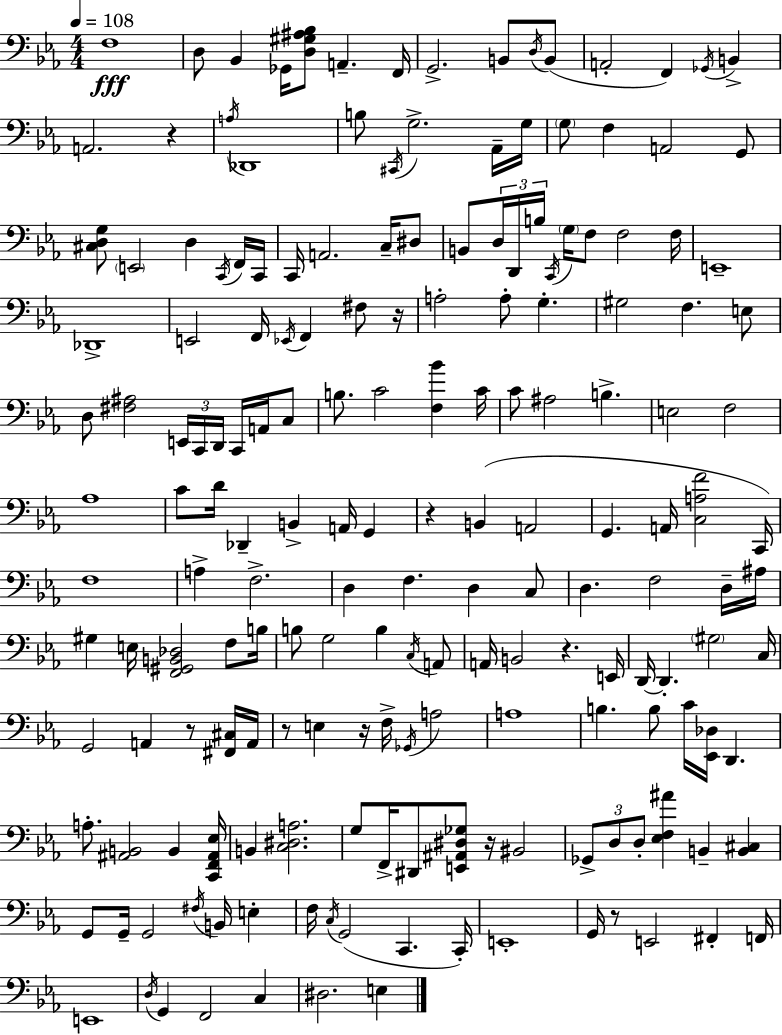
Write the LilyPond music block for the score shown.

{
  \clef bass
  \numericTimeSignature
  \time 4/4
  \key c \minor
  \tempo 4 = 108
  f1\fff | d8 bes,4 ges,16 <d gis ais bes>8 a,4.-- f,16 | g,2.-> b,8 \acciaccatura { d16 }( b,8 | a,2-. f,4) \acciaccatura { ges,16 } b,4-> | \break a,2. r4 | \acciaccatura { a16 } des,1 | b8 \acciaccatura { cis,16 } g2.-> aes,16-- g16 | \parenthesize g8 f4 a,2 g,8 | \break <cis d g>8 \parenthesize e,2 d4 \acciaccatura { c,16 } f,16 c,16 | c,16 a,2. c16-- dis8 | b,8 \tuplet 3/2 { d16 d,16 b16 } \acciaccatura { c,16 } \parenthesize g16 f8 f2 f16 | e,1-- | \break des,1-> | e,2 f,16 \acciaccatura { ees,16 } f,4 fis8 r16 | a2-. a8-. g4.-. | gis2 f4. e8 | \break d8 <fis ais>2 \tuplet 3/2 { e,16 c,16 d,16 } c,16 a,16 c8 | b8. c'2 <f bes'>4 c'16 | c'8 ais2 b4.-> | e2 f2 | \break aes1 | c'8 d'16 des,4-- b,4-> a,16 g,4 | r4 b,4( a,2 | g,4. a,16 <c a f'>2 c,16) | \break f1 | a4-> f2.-> | d4 f4. d4 c8 | d4. f2 d16-- ais16 | \break gis4 e16 <f, gis, b, des>2 f8 b16 | b8 g2 b4 \acciaccatura { c16 } a,8 | a,16 b,2 r4. e,16 | d,16~ d,4.-. \parenthesize gis2 c16 | \break g,2 a,4 r8 <fis, cis>16 a,16 | r8 e4 r16 f16-> \acciaccatura { ges,16 } a2 | a1 | b4. b8 c'16 <ees, des>16 d,4. | \break a8.-. <ais, b,>2 b,4 <c, f, ais, ees>16 | b,4 <c dis a>2. | g8 f,16-> dis,8 <e, ais, dis ges>8 r16 bis,2 | \tuplet 3/2 { ges,8-> d8 d8-. } <ees f ais'>4 b,4-- <b, cis>4 | \break g,8 g,16-- g,2 \acciaccatura { fis16 } b,16 e4-. | f16 \acciaccatura { c16 }( g,2 c,4. c,16-.) | e,1-. | g,16 r8 e,2 fis,4-. f,16 | \break e,1 | \acciaccatura { d16 } g,4 f,2 c4 | dis2. e4 | \bar "|."
}